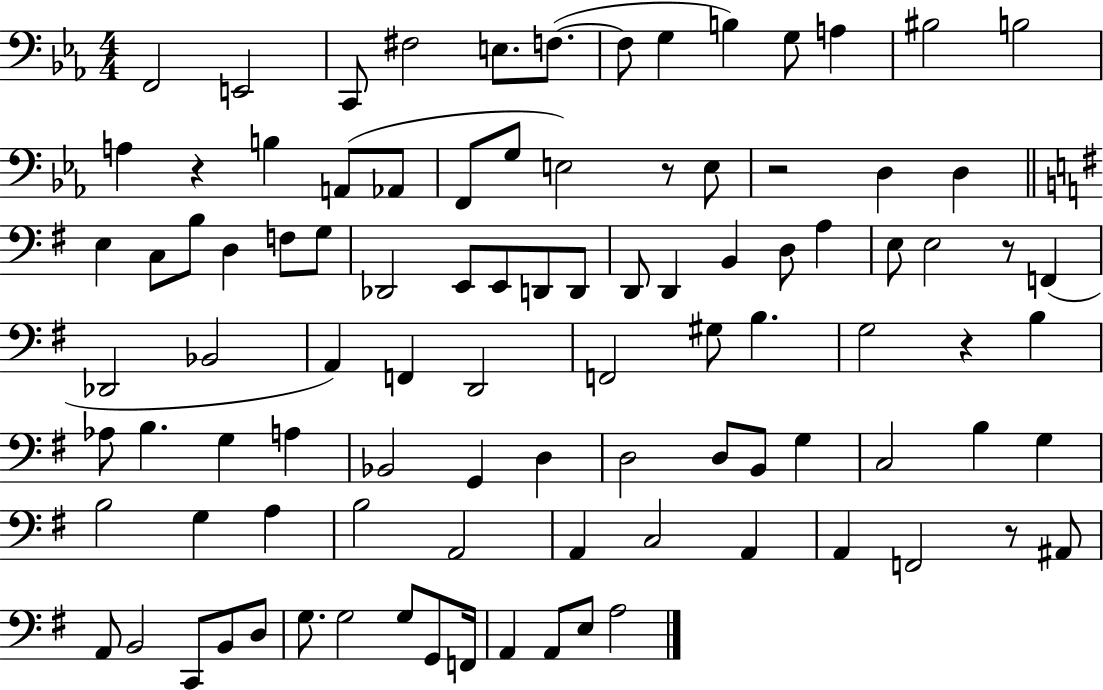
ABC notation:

X:1
T:
M:4/4
L:1/8
K:Eb clef=bass
F,,4 =E,,4 | C,, ^F,4 =E,3/2 (=F,3/2- | F, G,2 =B,2) G, =A,2 | ^B,4 =B,4 |
=A,2 z2 =B,2 (=A,, _A,, | F,, G, =E,4) z =E, | z4 D,2 D,2 ||
K:G clef=bass
E,2 C, B, D,2 =F, G, | _D,,4 E,, E,, =D,, =D,, | D,, D,,2 B,,2 D, A,2 | E, E,4 z (=F,,2 |
_D,,4 _B,,4 | A,,2) =F,,2 D,,4 | =F,,4 ^G, B,3 | G,4 z2 B,2 |
_A, B,3 G,2 =A,2 | _B,,4 G,,2 D,2 | D,4 D, B,, G,2 | C,4 B,2 G,2 |
B,4 G,2 A,2 | B,4 A,,4 | A,,2 C,4 A,,2 | A,,2 =F,,4 z ^A,, |
A,, B,,4 C,, B,, D, | G,3/2 G,4 G, G,, =F,,/2 | A,,2 A,, E, A,4 |]